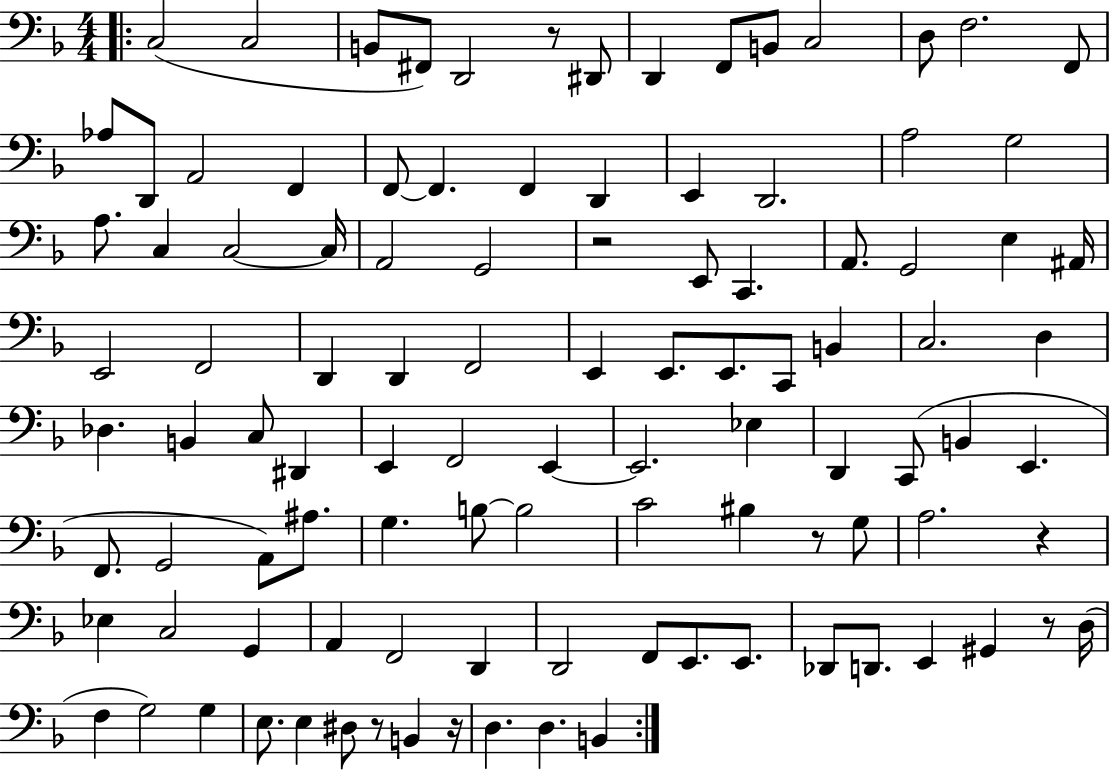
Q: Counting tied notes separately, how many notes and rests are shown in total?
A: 105